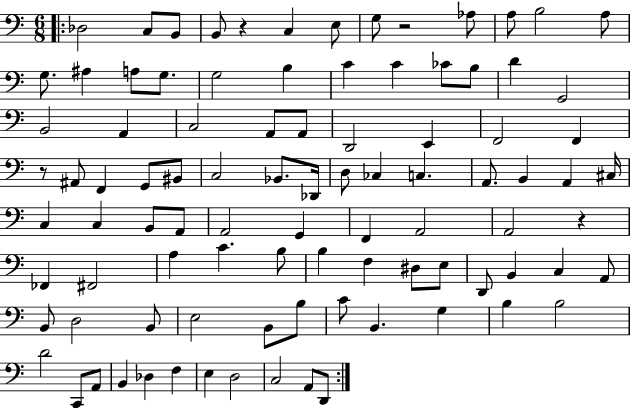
Db3/h C3/e B2/e B2/e R/q C3/q E3/e G3/e R/h Ab3/e A3/e B3/h A3/e G3/e. A#3/q A3/e G3/e. G3/h B3/q C4/q C4/q Cb4/e B3/e D4/q G2/h B2/h A2/q C3/h A2/e A2/e D2/h E2/q F2/h F2/q R/e A#2/e F2/q G2/e B#2/e C3/h Bb2/e. Db2/s D3/e Cb3/q C3/q. A2/e. B2/q A2/q C#3/s C3/q C3/q B2/e A2/e A2/h G2/q F2/q A2/h A2/h R/q Fb2/q F#2/h A3/q C4/q. B3/e B3/q F3/q D#3/e E3/e D2/e B2/q C3/q A2/e B2/e D3/h B2/e E3/h B2/e B3/e C4/e B2/q. G3/q B3/q B3/h D4/h C2/e A2/e B2/q Db3/q F3/q E3/q D3/h C3/h A2/e D2/e